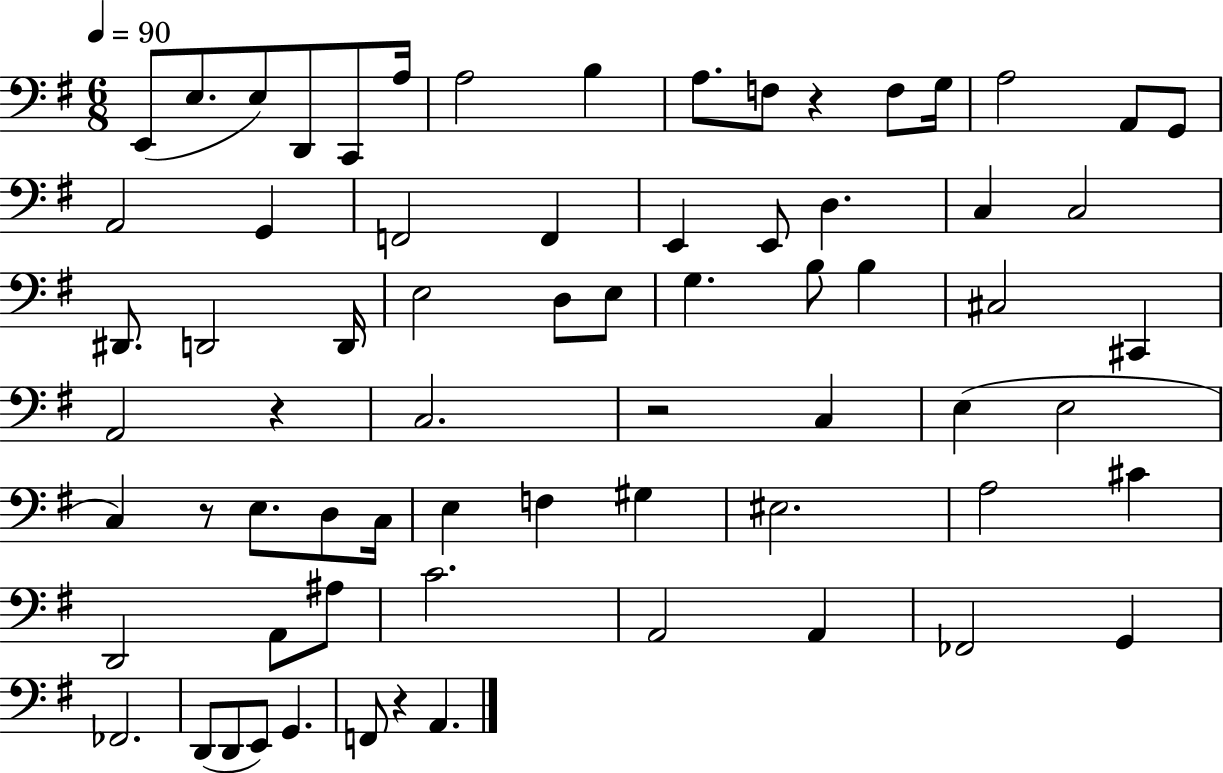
{
  \clef bass
  \numericTimeSignature
  \time 6/8
  \key g \major
  \tempo 4 = 90
  e,8( e8. e8) d,8 c,8 a16 | a2 b4 | a8. f8 r4 f8 g16 | a2 a,8 g,8 | \break a,2 g,4 | f,2 f,4 | e,4 e,8 d4. | c4 c2 | \break dis,8. d,2 d,16 | e2 d8 e8 | g4. b8 b4 | cis2 cis,4 | \break a,2 r4 | c2. | r2 c4 | e4( e2 | \break c4) r8 e8. d8 c16 | e4 f4 gis4 | eis2. | a2 cis'4 | \break d,2 a,8 ais8 | c'2. | a,2 a,4 | fes,2 g,4 | \break fes,2. | d,8( d,8 e,8) g,4. | f,8 r4 a,4. | \bar "|."
}